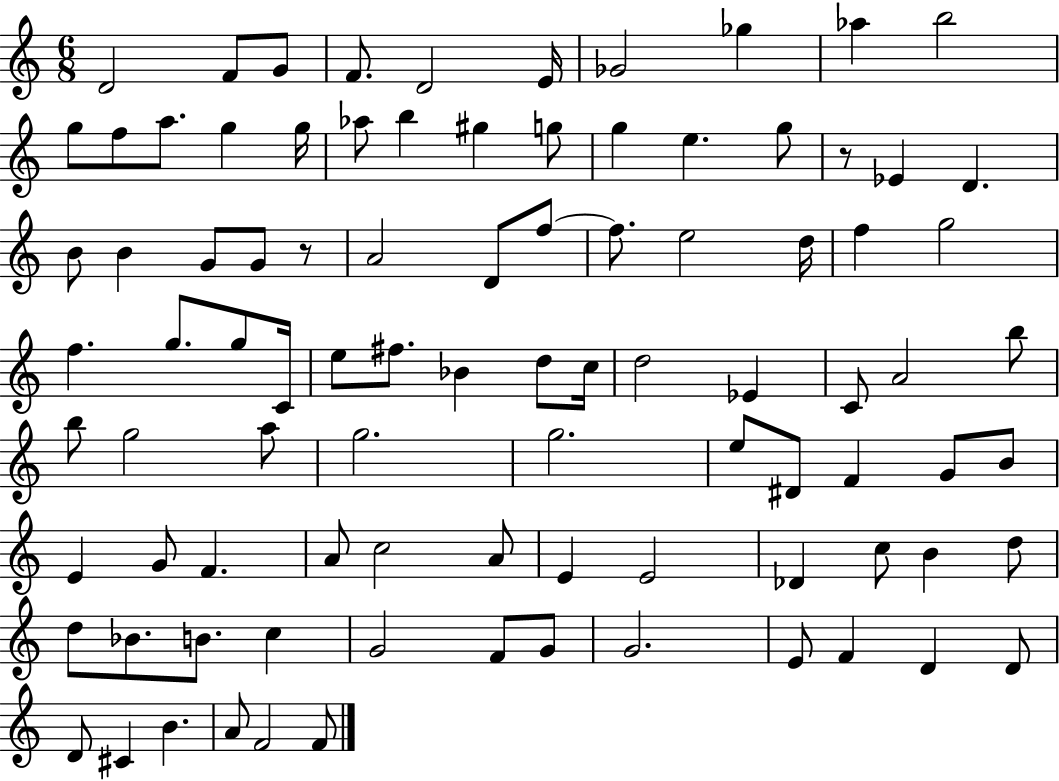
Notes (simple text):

D4/h F4/e G4/e F4/e. D4/h E4/s Gb4/h Gb5/q Ab5/q B5/h G5/e F5/e A5/e. G5/q G5/s Ab5/e B5/q G#5/q G5/e G5/q E5/q. G5/e R/e Eb4/q D4/q. B4/e B4/q G4/e G4/e R/e A4/h D4/e F5/e F5/e. E5/h D5/s F5/q G5/h F5/q. G5/e. G5/e C4/s E5/e F#5/e. Bb4/q D5/e C5/s D5/h Eb4/q C4/e A4/h B5/e B5/e G5/h A5/e G5/h. G5/h. E5/e D#4/e F4/q G4/e B4/e E4/q G4/e F4/q. A4/e C5/h A4/e E4/q E4/h Db4/q C5/e B4/q D5/e D5/e Bb4/e. B4/e. C5/q G4/h F4/e G4/e G4/h. E4/e F4/q D4/q D4/e D4/e C#4/q B4/q. A4/e F4/h F4/e